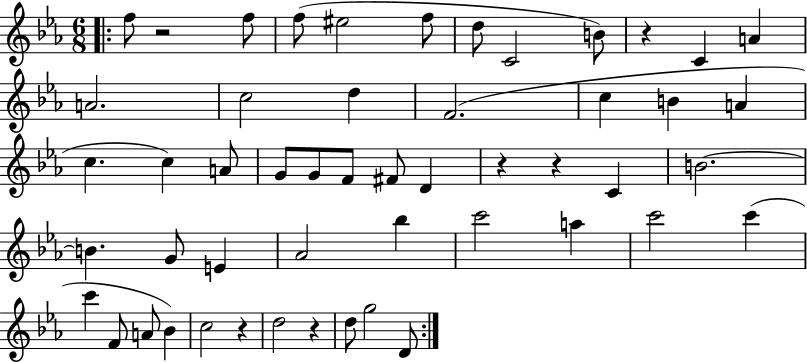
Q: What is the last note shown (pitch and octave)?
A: D4